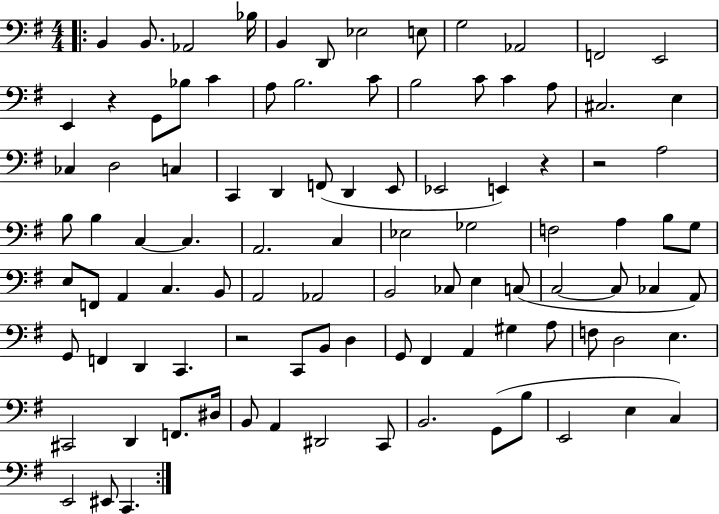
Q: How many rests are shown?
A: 4